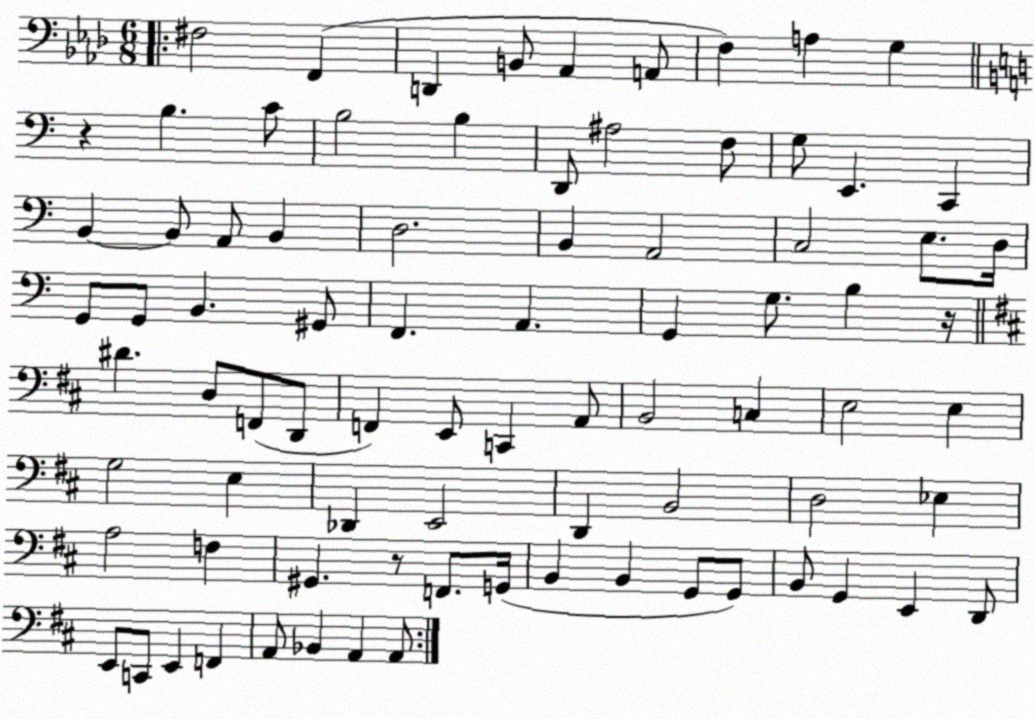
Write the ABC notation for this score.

X:1
T:
M:6/8
L:1/8
K:Ab clef=bass
|: ^F,4 (=F,,2 | =D,,2 =B,, A,,2 =A,, | F,2) =A,2 G,2 ||
K:C clef=bass
z2 B,3 C | B,4 B,2 | D,, ^A,4 F, | G, E,,3 C,,2 |
B,,2- B,, A,, B,,2 | D,6 | B,,2 A,,4 | C,4 E,3/2 D,/2 |
G,, G,, B,,3 ^G,, | F,,3 A,,3 | G,,2 G,3/2 B,2 z/2 ||
K:D clef=bass
^D3 =D, (=F,, =D,, | =F,,2) E,, =C,,2 A,, | B,,4 =C,2 | E,4 E,2 |
G,4 E,2 | _D,,2 E,,4 | D,,2 B,,4 | D,4 _E,2 |
A,4 =F,2 | ^G,,3 z =F,,3/2 (=G,,/2 | B,,2 B,,2 G,, G,,) | B,, G,,2 E,,2 D,, |
E,, =C,, E,,2 =F,,2 | A,, _B,,2 A,,2 A,, :|